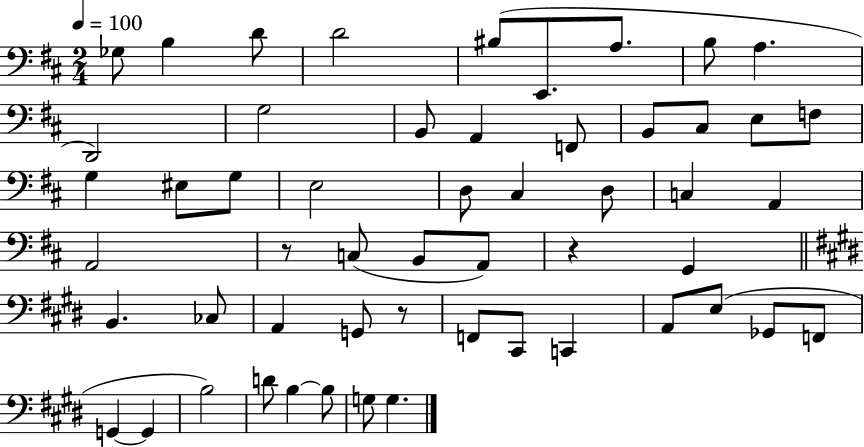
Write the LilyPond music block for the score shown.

{
  \clef bass
  \numericTimeSignature
  \time 2/4
  \key d \major
  \tempo 4 = 100
  ges8 b4 d'8 | d'2 | bis8( e,8. a8. | b8 a4. | \break d,2) | g2 | b,8 a,4 f,8 | b,8 cis8 e8 f8 | \break g4 eis8 g8 | e2 | d8 cis4 d8 | c4 a,4 | \break a,2 | r8 c8( b,8 a,8) | r4 g,4 | \bar "||" \break \key e \major b,4. ces8 | a,4 g,8 r8 | f,8 cis,8 c,4 | a,8 e8( ges,8 f,8 | \break g,4~ g,4 | b2) | d'8 b4~ b8 | g8 g4. | \break \bar "|."
}